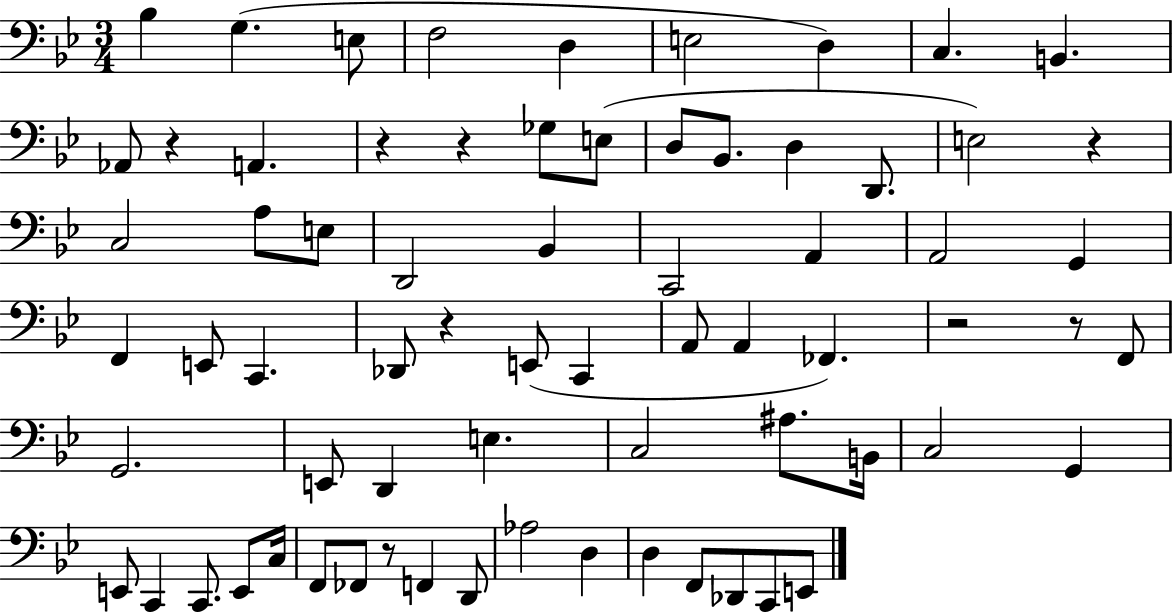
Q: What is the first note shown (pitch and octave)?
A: Bb3